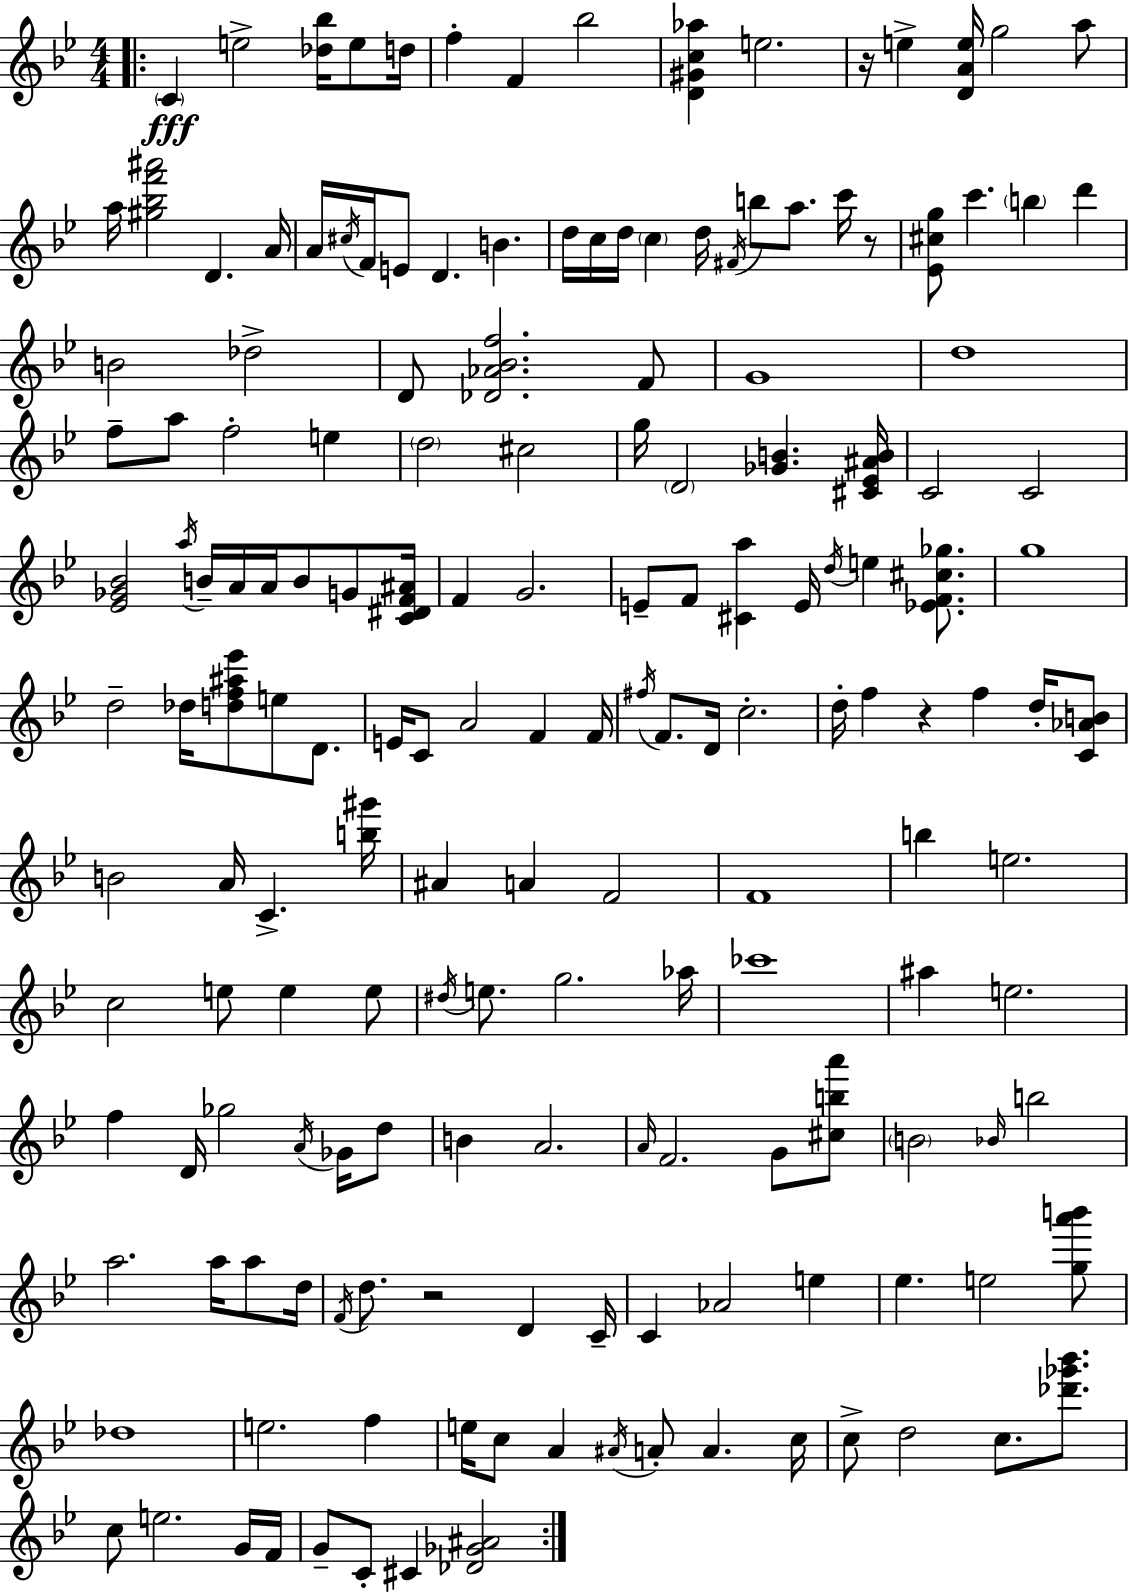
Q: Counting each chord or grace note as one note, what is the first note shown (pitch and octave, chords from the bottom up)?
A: C4